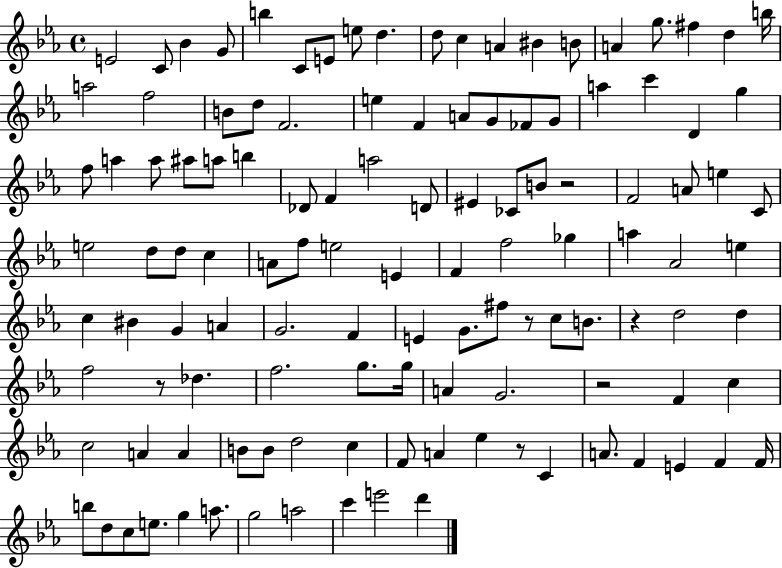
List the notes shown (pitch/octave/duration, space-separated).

E4/h C4/e Bb4/q G4/e B5/q C4/e E4/e E5/e D5/q. D5/e C5/q A4/q B#4/q B4/e A4/q G5/e. F#5/q D5/q B5/s A5/h F5/h B4/e D5/e F4/h. E5/q F4/q A4/e G4/e Fb4/e G4/e A5/q C6/q D4/q G5/q F5/e A5/q A5/e A#5/e A5/e B5/q Db4/e F4/q A5/h D4/e E#4/q Cb4/e B4/e R/h F4/h A4/e E5/q C4/e E5/h D5/e D5/e C5/q A4/e F5/e E5/h E4/q F4/q F5/h Gb5/q A5/q Ab4/h E5/q C5/q B#4/q G4/q A4/q G4/h. F4/q E4/q G4/e. F#5/e R/e C5/e B4/e. R/q D5/h D5/q F5/h R/e Db5/q. F5/h. G5/e. G5/s A4/q G4/h. R/h F4/q C5/q C5/h A4/q A4/q B4/e B4/e D5/h C5/q F4/e A4/q Eb5/q R/e C4/q A4/e. F4/q E4/q F4/q F4/s B5/e D5/e C5/e E5/e. G5/q A5/e. G5/h A5/h C6/q E6/h D6/q